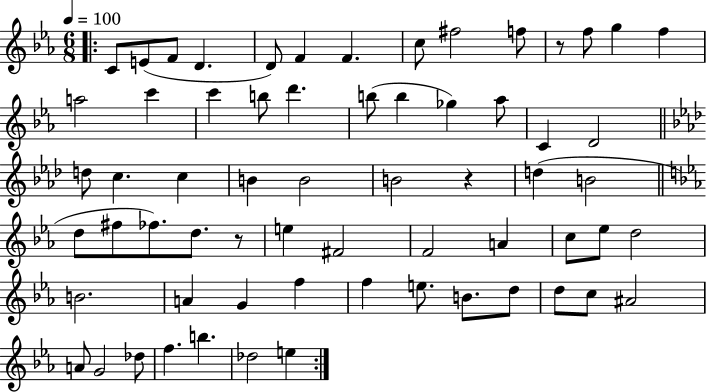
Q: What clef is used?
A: treble